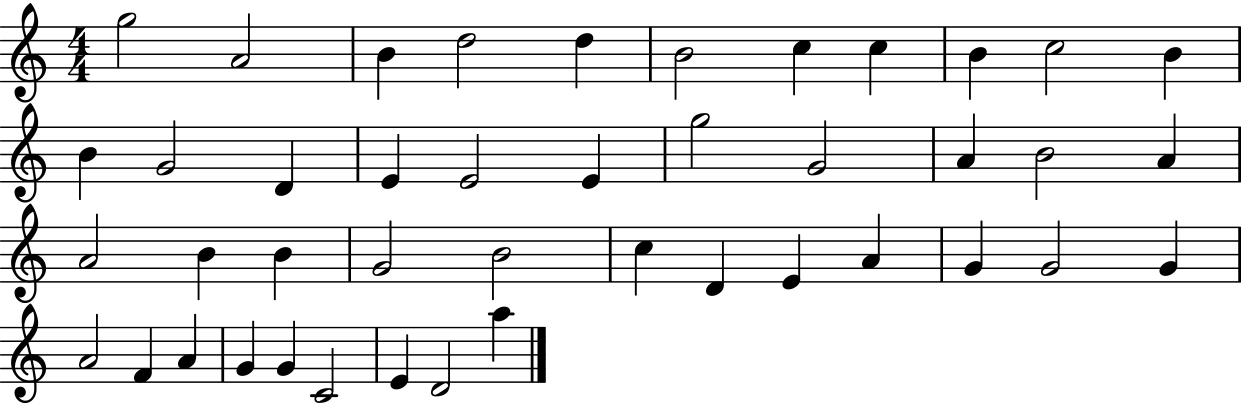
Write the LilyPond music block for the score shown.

{
  \clef treble
  \numericTimeSignature
  \time 4/4
  \key c \major
  g''2 a'2 | b'4 d''2 d''4 | b'2 c''4 c''4 | b'4 c''2 b'4 | \break b'4 g'2 d'4 | e'4 e'2 e'4 | g''2 g'2 | a'4 b'2 a'4 | \break a'2 b'4 b'4 | g'2 b'2 | c''4 d'4 e'4 a'4 | g'4 g'2 g'4 | \break a'2 f'4 a'4 | g'4 g'4 c'2 | e'4 d'2 a''4 | \bar "|."
}